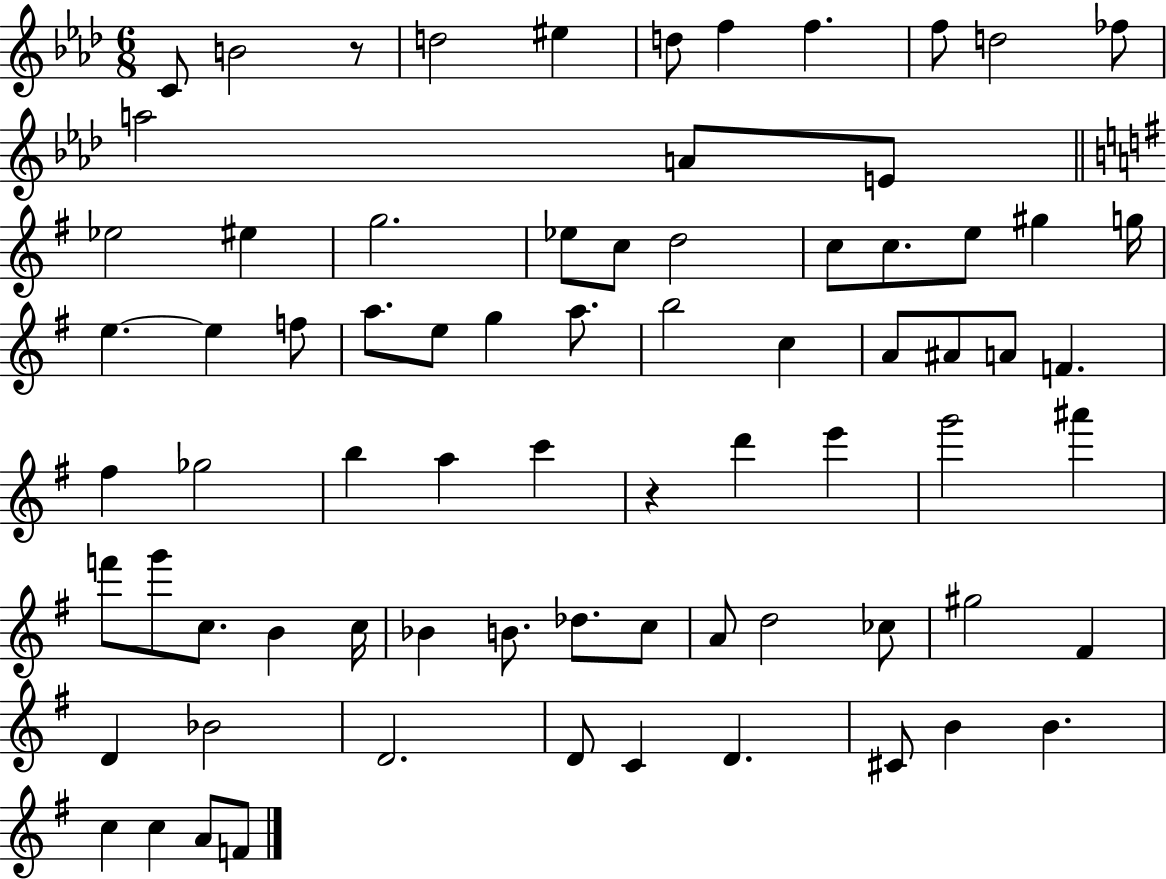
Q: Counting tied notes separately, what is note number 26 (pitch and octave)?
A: E5